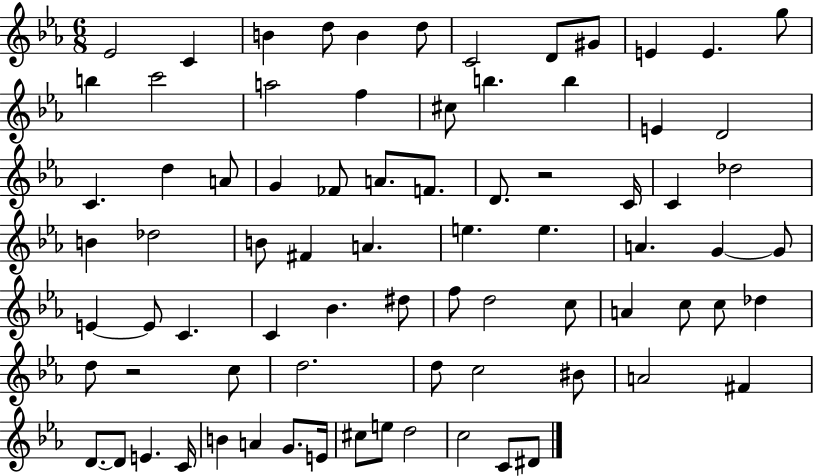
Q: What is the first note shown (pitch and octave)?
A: Eb4